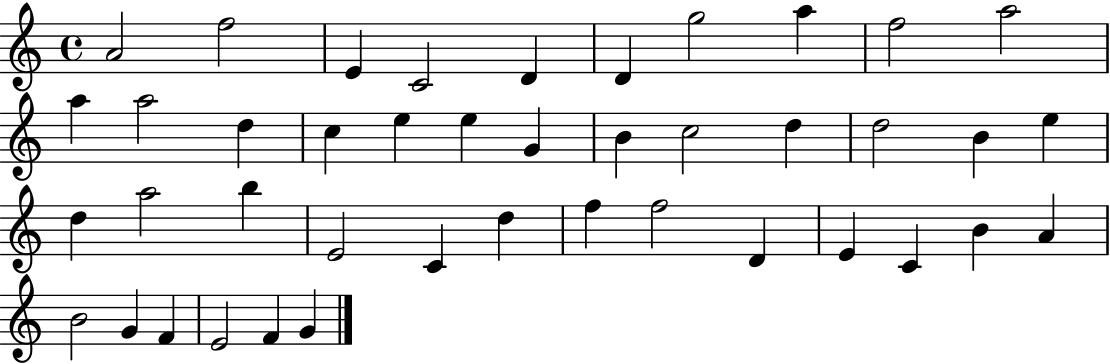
{
  \clef treble
  \time 4/4
  \defaultTimeSignature
  \key c \major
  a'2 f''2 | e'4 c'2 d'4 | d'4 g''2 a''4 | f''2 a''2 | \break a''4 a''2 d''4 | c''4 e''4 e''4 g'4 | b'4 c''2 d''4 | d''2 b'4 e''4 | \break d''4 a''2 b''4 | e'2 c'4 d''4 | f''4 f''2 d'4 | e'4 c'4 b'4 a'4 | \break b'2 g'4 f'4 | e'2 f'4 g'4 | \bar "|."
}